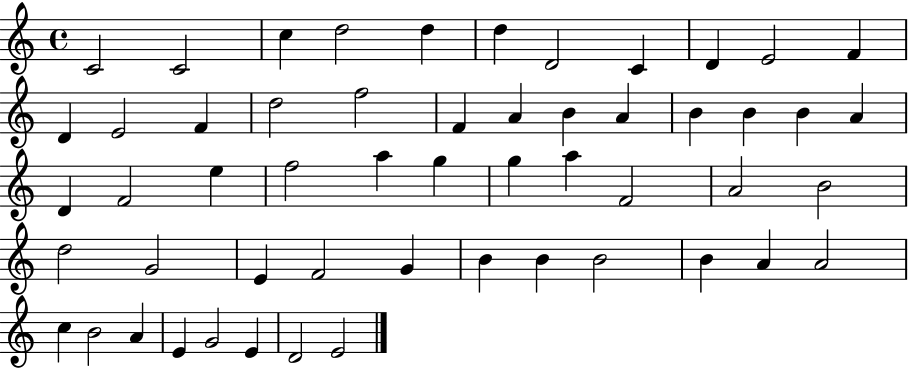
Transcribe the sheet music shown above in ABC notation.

X:1
T:
M:C
L:1/8
K:C
C4 C4 | c2 d4 d2 | d2 D4 C2 | D2 E4 F2 |
D2 E4 F2 | d4 f4 | F2 A2 B2 A2 | B2 B2 B2 A2 |
D2 F4 e2 | f4 a2 g2 | g2 a2 F4 | A4 B4 |
d4 G4 | E2 F4 G2 | B2 B2 B4 | B2 A2 A4 |
c2 B4 A2 | E2 G4 E2 | D4 E4 |]